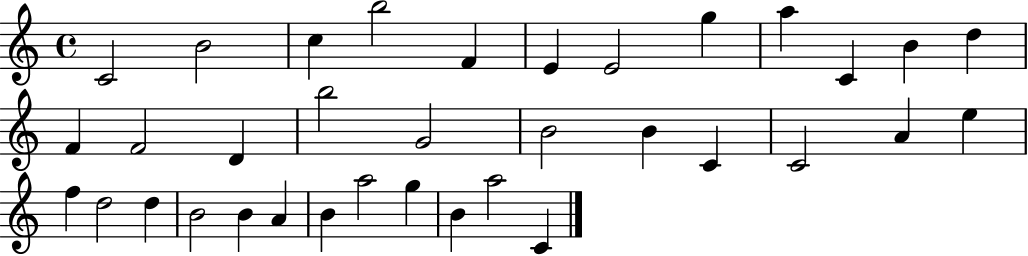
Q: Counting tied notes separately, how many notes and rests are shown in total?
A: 35